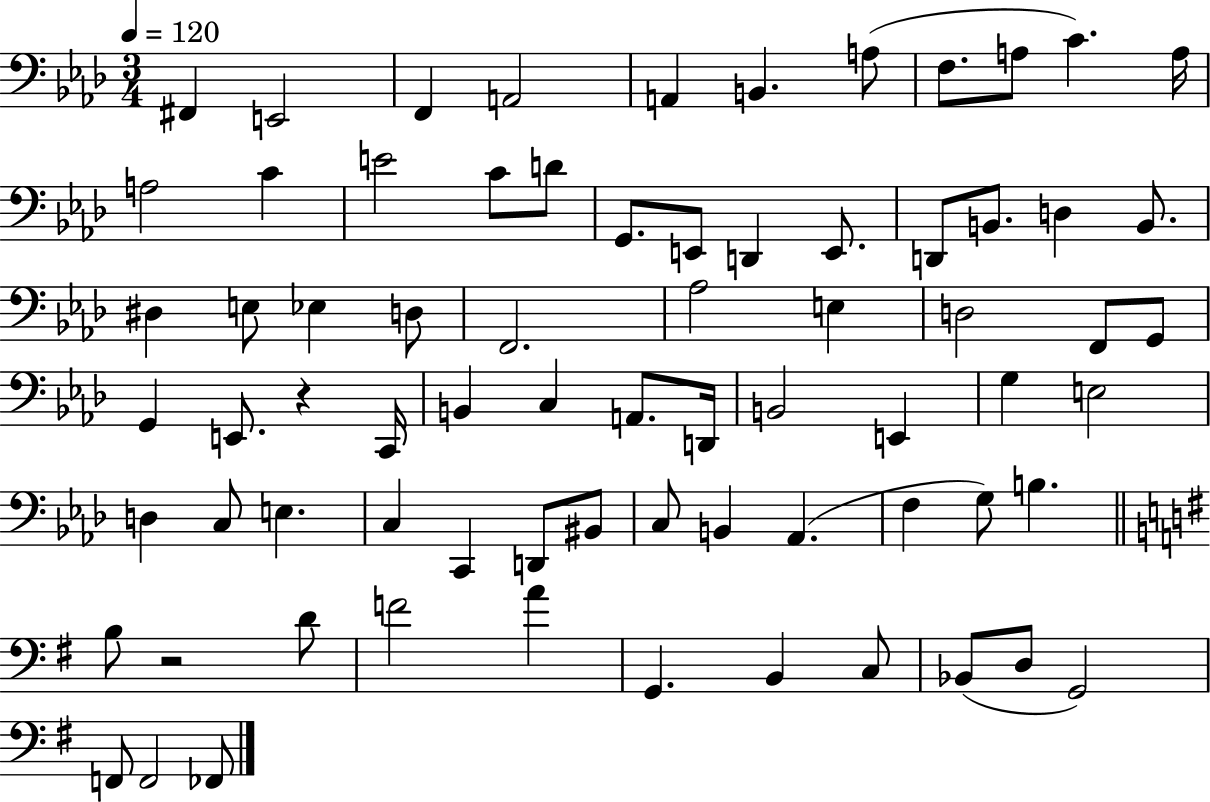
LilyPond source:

{
  \clef bass
  \numericTimeSignature
  \time 3/4
  \key aes \major
  \tempo 4 = 120
  fis,4 e,2 | f,4 a,2 | a,4 b,4. a8( | f8. a8 c'4.) a16 | \break a2 c'4 | e'2 c'8 d'8 | g,8. e,8 d,4 e,8. | d,8 b,8. d4 b,8. | \break dis4 e8 ees4 d8 | f,2. | aes2 e4 | d2 f,8 g,8 | \break g,4 e,8. r4 c,16 | b,4 c4 a,8. d,16 | b,2 e,4 | g4 e2 | \break d4 c8 e4. | c4 c,4 d,8 bis,8 | c8 b,4 aes,4.( | f4 g8) b4. | \break \bar "||" \break \key g \major b8 r2 d'8 | f'2 a'4 | g,4. b,4 c8 | bes,8( d8 g,2) | \break f,8 f,2 fes,8 | \bar "|."
}